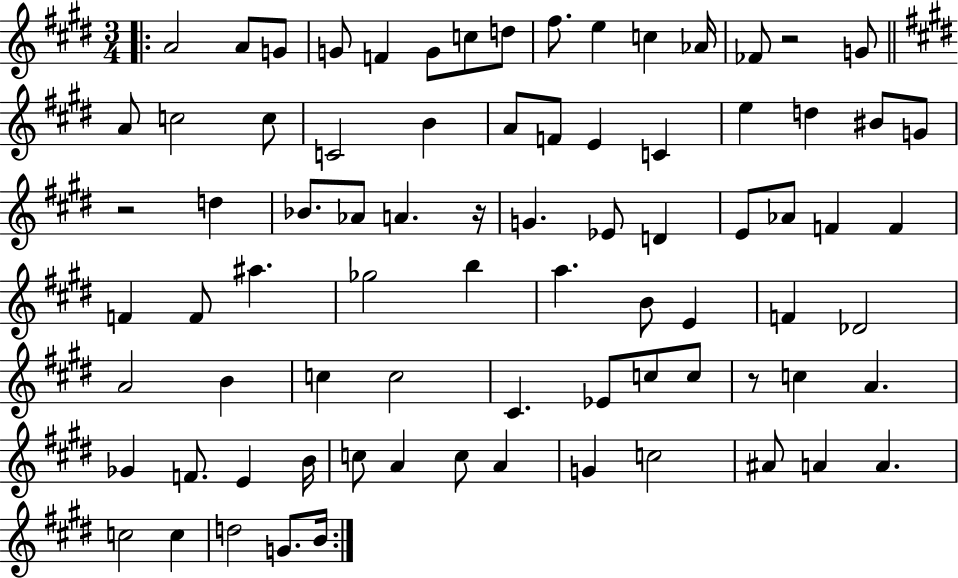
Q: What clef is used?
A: treble